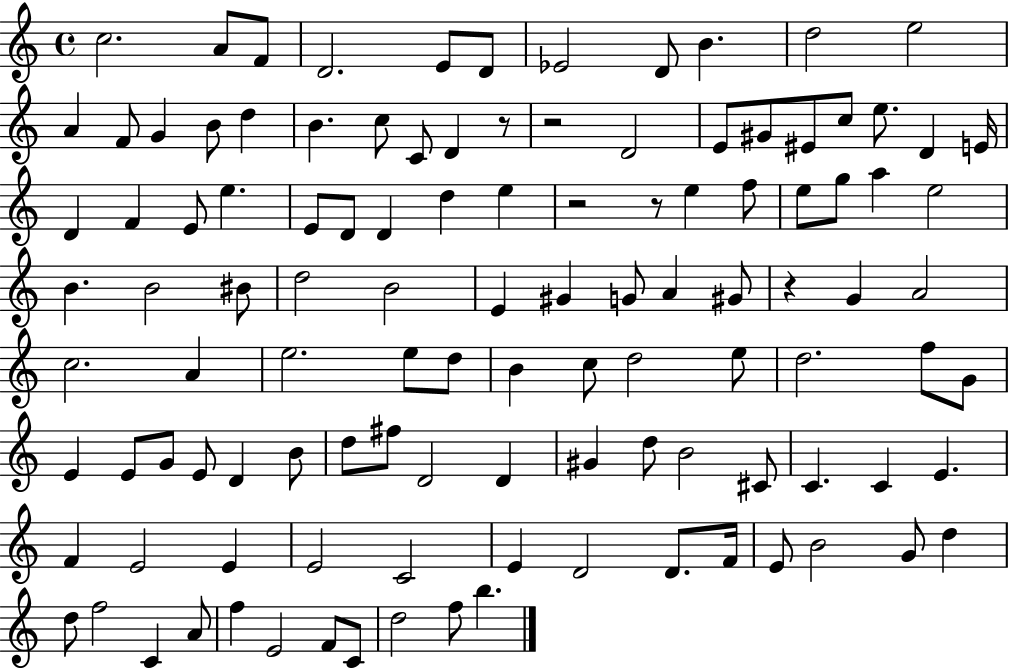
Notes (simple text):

C5/h. A4/e F4/e D4/h. E4/e D4/e Eb4/h D4/e B4/q. D5/h E5/h A4/q F4/e G4/q B4/e D5/q B4/q. C5/e C4/e D4/q R/e R/h D4/h E4/e G#4/e E#4/e C5/e E5/e. D4/q E4/s D4/q F4/q E4/e E5/q. E4/e D4/e D4/q D5/q E5/q R/h R/e E5/q F5/e E5/e G5/e A5/q E5/h B4/q. B4/h B#4/e D5/h B4/h E4/q G#4/q G4/e A4/q G#4/e R/q G4/q A4/h C5/h. A4/q E5/h. E5/e D5/e B4/q C5/e D5/h E5/e D5/h. F5/e G4/e E4/q E4/e G4/e E4/e D4/q B4/e D5/e F#5/e D4/h D4/q G#4/q D5/e B4/h C#4/e C4/q. C4/q E4/q. F4/q E4/h E4/q E4/h C4/h E4/q D4/h D4/e. F4/s E4/e B4/h G4/e D5/q D5/e F5/h C4/q A4/e F5/q E4/h F4/e C4/e D5/h F5/e B5/q.